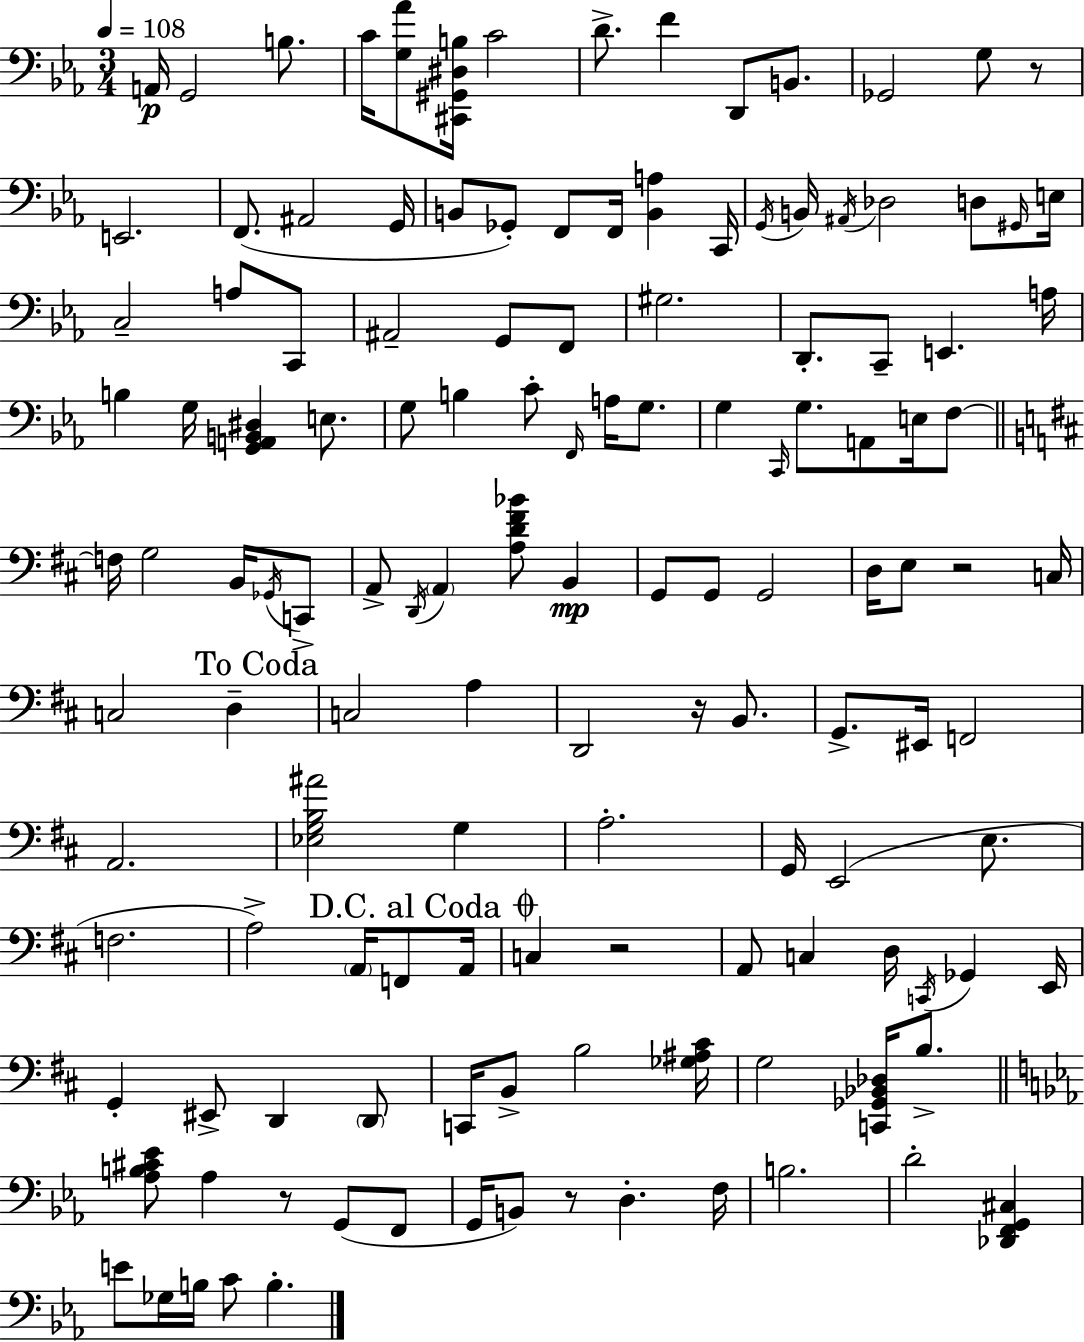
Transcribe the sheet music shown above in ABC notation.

X:1
T:
M:3/4
L:1/8
Q:1/4=108
K:Cm clef=bass
!p!=A,,/2 G,,4 =B,3/2 | C/2 [G,A] [^C,,^G,,^D,=B,]/2 =C4 | !accent!D3/2 F2 D,, =B,,3/2 | _G,,4 =G, z |
=E,,6 | (F,,3/2 ^A,,4 G,,/2 | =B,, ._G,,) F,, F,,/2 [=B,,=A,]2 C,,/2 | {/G,,/2} =B,,/2 {/^A,,/2} _D,4 =D, {^G,,/2} =E,/2 |
!tenuto!C,4 =A, C,, | !tenuto!^A,,4 G,, F,, | ^G,6 | .D,,3/2 !tenuto!C,, =E,,3 =A,/2 |
=B,2 G,/2 [G,,=A,,=B,,^D,]2 =E,3/2 | G, =B,2 .C {F,,/2} =A,/2 G,3/2 | G,2 {C,,/2} G,3/2 =A,, =E,/2 F,- ||
K:D clef=bass
=F,/2 G,4 B,,/2 {/_G,,/2} !accent!=C,, | !accent!A,, {/D,,/2} A,,2 [A,DF_B] !mp!=B,,2 | G,, G,, G,,4 | D,/2 E, z4 =C,/2 |
=C,4 !tenuto!D,2 "^To Coda"| =C,4 A,2 | D,,4 z/2 B,,3/2 | !accent!G,,3/2 ^E,,/2 =F,,4 |
A,,6 | [_E,G,B,^A]4 G,2 | .A,6 | G,,/2 (E,,4 E,3/2 |
=F,6 | !accent!A,4) A,,/2 =F,, A,,/2 "^D.C. al Coda"| !coda!=C,2 z4 | A,, =C,2 D,/2 {/=C,,/2} _G,,2 E,,/2 |
.G,,2 !accent!^E,, D,,2 D,, | =C,,/2 !accent!B,, B,4 [_G,^A,^C]/2 | G,4 [=C,,_G,,_B,,_D,]/2 !accent!=B,3/2 ||
K:Eb clef=bass
[A,=B,^CE] A,2 z (G,, F,, | G,,/2 =B,,) z .D,3 F,/2 | =B,6 | .D4 [_D,,F,,G,,^C,]2 |
=E _G,/2 =B,/2 C .=B,3 |]